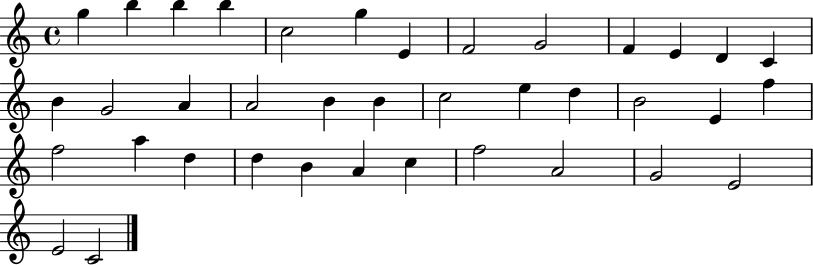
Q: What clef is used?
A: treble